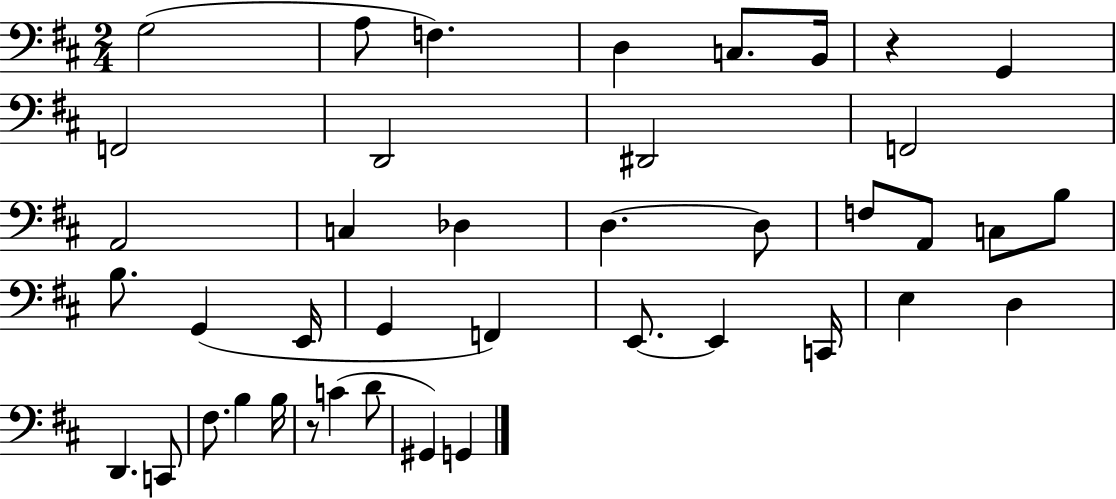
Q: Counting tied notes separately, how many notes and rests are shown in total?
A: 41